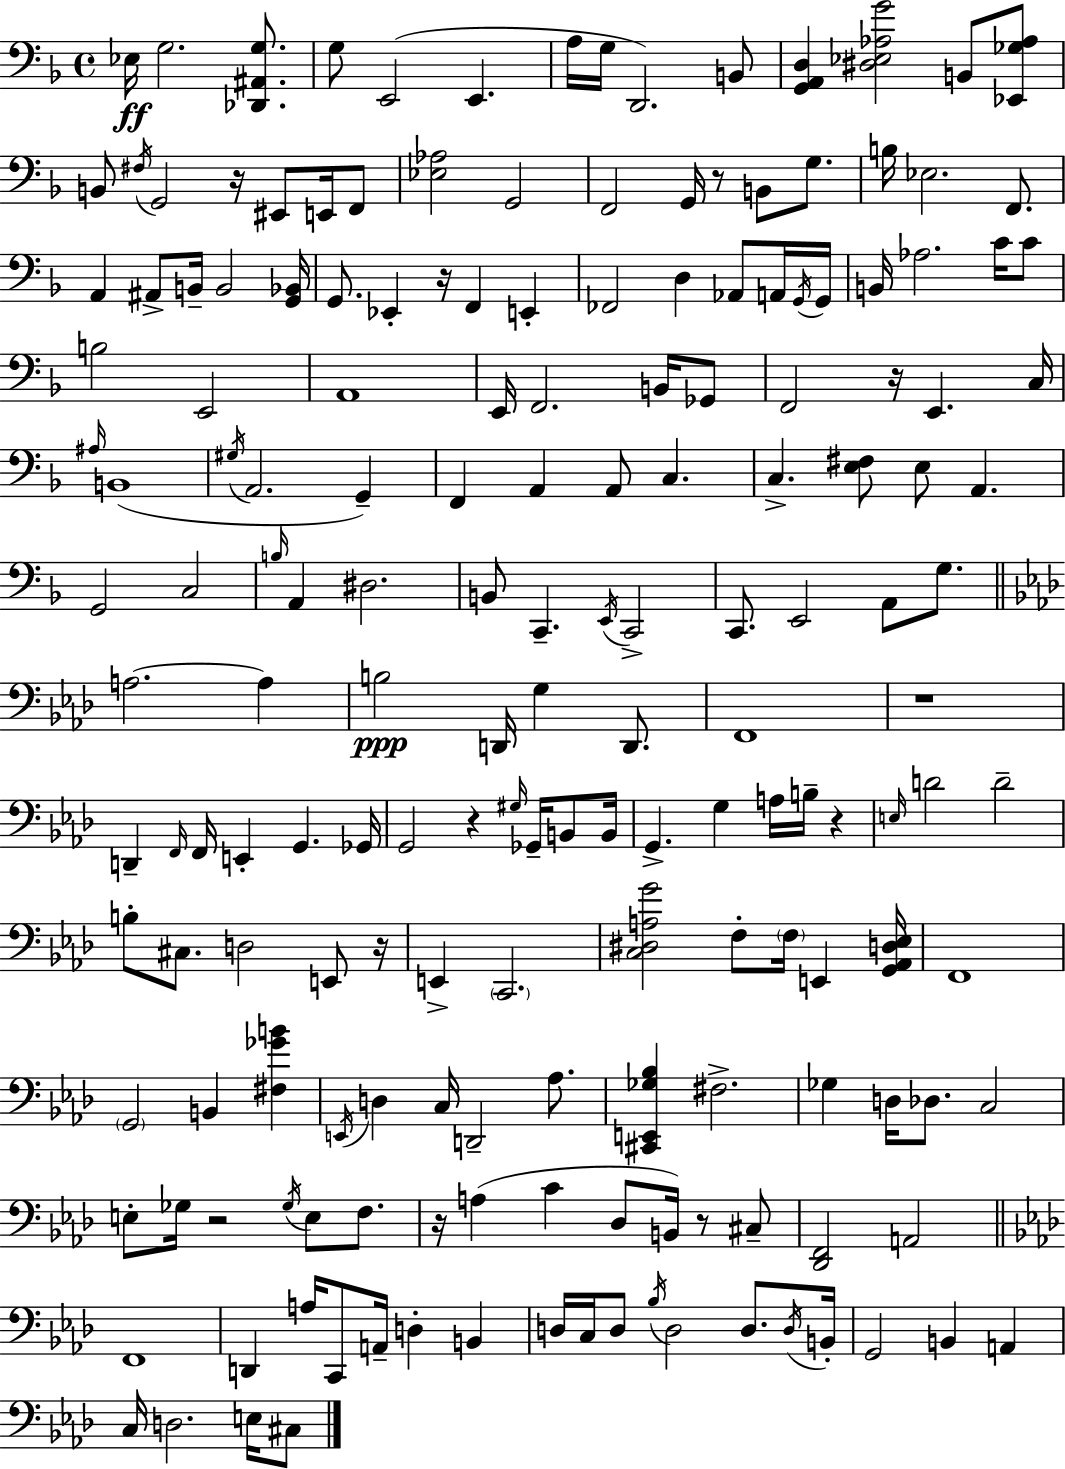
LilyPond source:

{
  \clef bass
  \time 4/4
  \defaultTimeSignature
  \key d \minor
  ees16\ff g2. <des, ais, g>8. | g8 e,2( e,4. | a16 g16 d,2.) b,8 | <g, a, d>4 <dis ees aes g'>2 b,8 <ees, ges aes>8 | \break b,8 \acciaccatura { fis16 } g,2 r16 eis,8 e,16 f,8 | <ees aes>2 g,2 | f,2 g,16 r8 b,8 g8. | b16 ees2. f,8. | \break a,4 ais,8-> b,16-- b,2 <g, bes,>16 | g,8. ees,4-. r16 f,4 e,4-. | fes,2 d4 aes,8 a,16 \acciaccatura { g,16 } g,16 | b,16 aes2. c'16 c'8 | \break b2 e,2 | a,1 | e,16 f,2. b,16 ges,8 | f,2 r16 e,4. c16 | \break \grace { ais16 }( b,1 | \acciaccatura { gis16 } a,2. g,4--) | f,4 a,4 a,8 c4. | c4.-> <e fis>8 e8 a,4. | \break g,2 c2 | \grace { b16 } a,4 dis2. | b,8 c,4.-- \acciaccatura { e,16 } c,2-> | c,8. e,2 a,8 g8. | \break \bar "||" \break \key aes \major a2.~ a4 | b2\ppp d,16 g4 d,8. | f,1 | r1 | \break d,4-- \grace { f,16 } f,16 e,4-. g,4. ges,16 | g,2 r4 \grace { gis16 } ges,16-- b,8 b,16 | g,4.-> g4 a16 b16-- r4 | \grace { e16 } d'2 d'2-- | \break b8-. cis8. d2 e,8 r16 | e,4-> \parenthesize c,2. | <c dis a g'>2 f8-. \parenthesize f16 e,4 <g, aes, d ees>16 | f,1 | \break \parenthesize g,2 b,4 <fis ges' b'>4 | \acciaccatura { e,16 } d4 c16 d,2-- aes8. | <cis, e, ges bes>4 fis2.-> | ges4 d16 des8. c2 | \break e8-. ges16 r2 \acciaccatura { ges16 } e8 f8. | r16 a4( c'4 des8 b,16) r8 cis8-- | <des, f,>2 a,2 | \bar "||" \break \key aes \major f,1 | d,4 a16 c,8 a,16-- d4-. b,4 | d16 c16 d8 \acciaccatura { bes16 } d2 d8. \acciaccatura { d16 } b,16-. | g,2 b,4 a,4 | \break c16 d2. e16 cis8 | \bar "|."
}